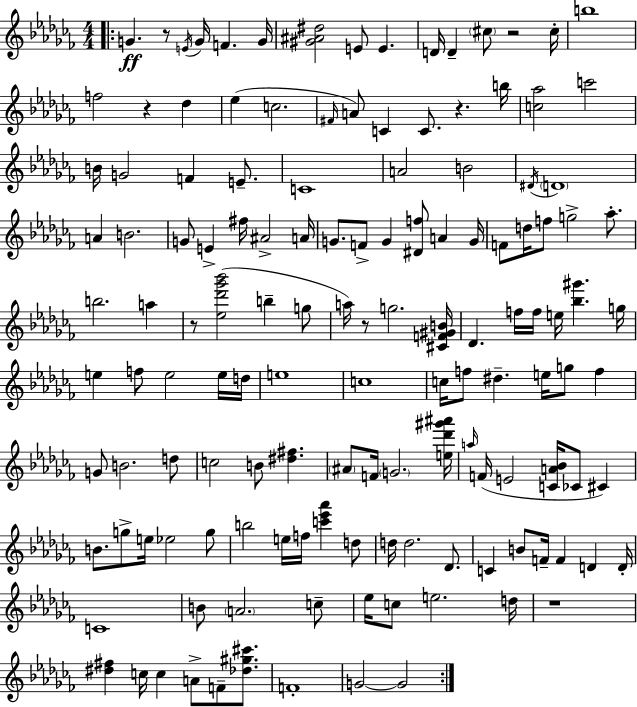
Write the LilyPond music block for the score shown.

{
  \clef treble
  \numericTimeSignature
  \time 4/4
  \key aes \minor
  \repeat volta 2 { \bar ".|:" g'4.\ff r8 \acciaccatura { e'16 } g'16 f'4. g'16 | <gis' ais' dis''>2 e'8 e'4. | d'16 d'4-- \parenthesize cis''8 r2 cis''16-. | b''1 | \break f''2 r4 des''4 | ees''4( c''2. | \grace { fis'16 }) a'8 c'4 c'8. r4. b''16 | <c'' aes''>2 c'''2 | \break b'16 g'2 f'4 e'8.-- | c'1 | a'2 b'2 | \acciaccatura { dis'16 } \parenthesize d'1 | \break a'4 b'2. | g'8 e'4-> fis''16 ais'2-> a'16 | g'8. f'8-> g'4 <dis' f''>8 a'4 g'16 | f'8 d''16 f''8 g''2-> aes''8.-. | \break b''2. a''4 | r8 <ees'' des''' ges''' bes'''>2( b''4-- g''8 | a''16) r8 g''2. <cis' f' gis' b'>16 | des'4. f''16 f''16 e''16 <bes'' gis'''>4. g''16 | \break e''4 f''8 e''2 e''16 d''16 | e''1 | c''1 | c''16 f''8 dis''4.-- e''16 g''8 f''4 | \break g'8 b'2. d''8 | c''2 b'8 <dis'' fis''>4. | \parenthesize ais'8 f'16 \parenthesize g'2. <e'' des''' gis''' ais'''>16 | \grace { a''16 } f'16( e'2 <c' a' bes'>16 ces'8 cis'4) | \break b'8. g''8-> e''16 ees''2 g''8 | b''2 e''16 f''16 <c''' ees''' aes'''>4 d''8 | d''16 d''2. des'8. | c'4 b'8 f'16-- f'4 d'4 d'16-. | \break c'1 | b'8 \parenthesize a'2. c''8-- | ees''16 c''8 e''2. d''16 | r1 | \break <dis'' fis''>4 c''16 c''4 a'8-> f'8-- <des'' gis'' cis'''>8. | f'1-. | g'2~ g'2 | }
}